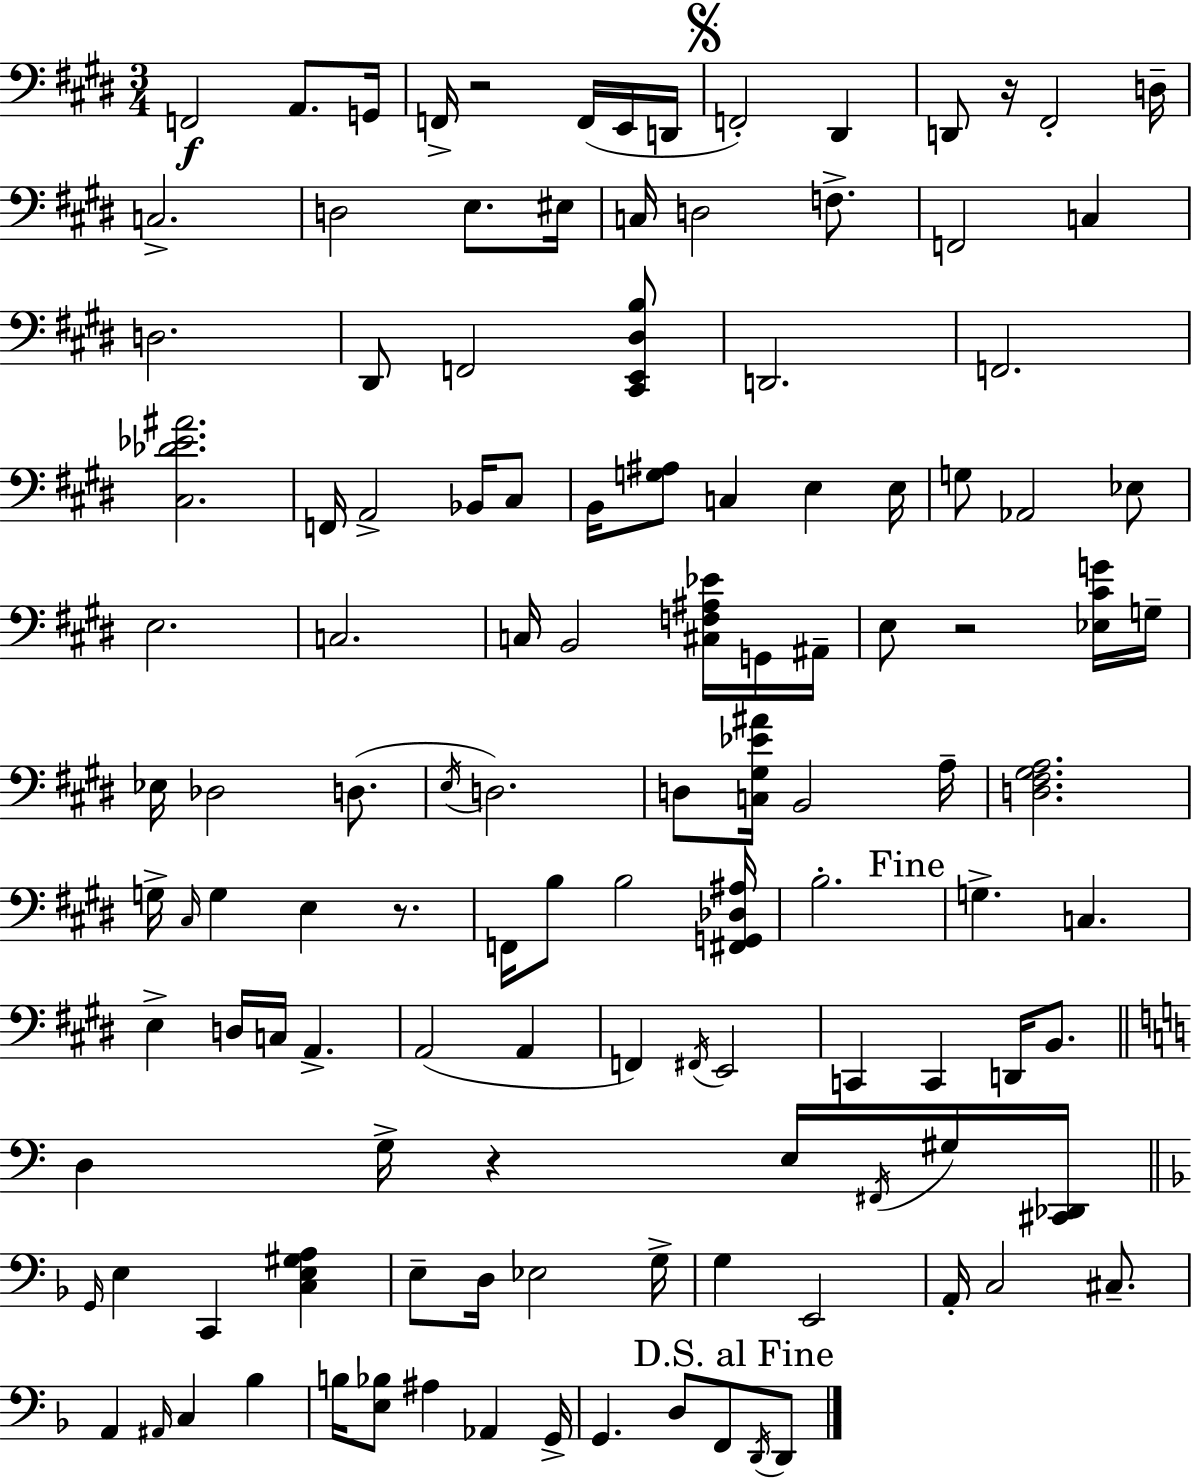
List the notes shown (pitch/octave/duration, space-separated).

F2/h A2/e. G2/s F2/s R/h F2/s E2/s D2/s F2/h D#2/q D2/e R/s F#2/h D3/s C3/h. D3/h E3/e. E#3/s C3/s D3/h F3/e. F2/h C3/q D3/h. D#2/e F2/h [C#2,E2,D#3,B3]/e D2/h. F2/h. [C#3,Db4,Eb4,A#4]/h. F2/s A2/h Bb2/s C#3/e B2/s [G3,A#3]/e C3/q E3/q E3/s G3/e Ab2/h Eb3/e E3/h. C3/h. C3/s B2/h [C#3,F3,A#3,Eb4]/s G2/s A#2/s E3/e R/h [Eb3,C#4,G4]/s G3/s Eb3/s Db3/h D3/e. {E3/s} D3/h. D3/e [C3,G#3,Eb4,A#4]/s B2/h A3/s [D3,F#3,G#3,A3]/h. G3/s {C#3/s} G3/q E3/q R/e. F2/s B3/e B3/h [F#2,G2,Db3,A#3]/s B3/h. G3/q. C3/q. E3/q D3/s C3/s A2/q. A2/h A2/q F2/q {F#2/s} E2/h C2/q C2/q D2/s B2/e. D3/q G3/s R/q E3/s {F#2/s} G#3/s [C#2,Db2]/s {G2/s} E3/q C2/q [C3,E3,G#3,A3]/q E3/e D3/s Eb3/h G3/s G3/q E2/h A2/s C3/h C#3/e. A2/q {A#2/s} C3/q Bb3/q B3/s [E3,Bb3]/e A#3/q Ab2/q G2/s G2/q. D3/e F2/e {D2/s} D2/e